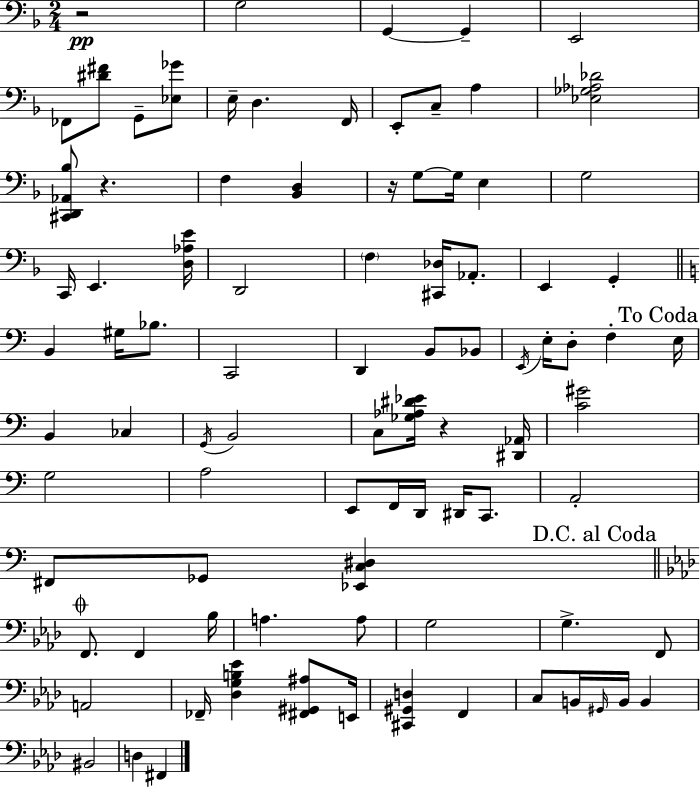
X:1
T:
M:2/4
L:1/8
K:Dm clef=bass
!pp!z4 | G,4 | G,,2- !tenuto!G,,2 | E,,4 |
_F,, [^D^F] !tenuto!G,, [_E,_G] | !tenuto!E,/2 D,3 F,,/2 | .E,, !tenuto!C, A,2 | [_E,_G,_A,_D]4 |
[^C,,D,,_A,,B,] z3 | F,2 [B,,D,]2 | z/2 G,- G,/2 E,2 | G,4 |
C,,/2 E,,3 [D,_A,E]/2 | D,,4 | F,2 [^C,,_D,]/2 ._A,,3/2 | E,,2 .G,,2 ||
K:C clef=bass
B,,2 ^G,/2 _B,3/2 | C,,4 | D,,2 B,, _B,, | {/E,,/2} .E,/2 .D, .F,2 E,/2 "^To Coda"|
B,,2 _C,2 | {/G,,/2} B,,4 | C, [_G,_A,^D_E]/2 z2 [^D,,_A,,]/2 | [C^G]4 |
G,4 | A,4 | E,, F,,/2 D,,/2 ^D,,/2 C,,3/2 | .A,,4 |
^F,, _G,, [_E,,C,^D,]2 "^D.C. al Coda"||
K:Ab clef=bass
!coda!F,,3/2 F,,2 B,/2 | =A,3 =A, | G,4 | !accent!G,3 F,, |
=A,,4 | !tenuto!_F,,/2 [D,G,=B,E]2 [^F,,^G,,^A,] =E,,/2 | [^C,,^G,,=D,]2 F,,2 | C, =B,,/2 {^G,,/2} =B,,/2 =B,,2 |
^B,,4 | =D,2 ^F,,2 |]